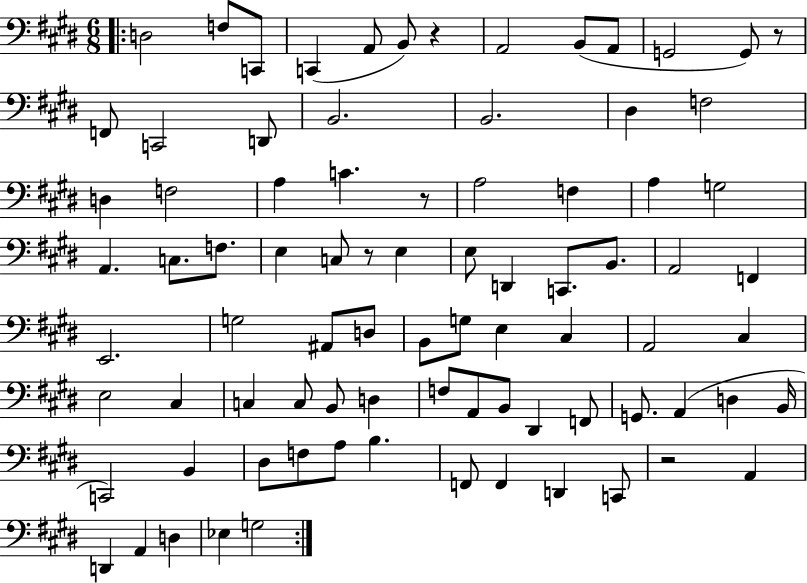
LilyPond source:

{
  \clef bass
  \numericTimeSignature
  \time 6/8
  \key e \major
  \repeat volta 2 { \bar ".|:" d2 f8 c,8 | c,4( a,8 b,8) r4 | a,2 b,8( a,8 | g,2 g,8) r8 | \break f,8 c,2 d,8 | b,2. | b,2. | dis4 f2 | \break d4 f2 | a4 c'4. r8 | a2 f4 | a4 g2 | \break a,4. c8. f8. | e4 c8 r8 e4 | e8 d,4 c,8. b,8. | a,2 f,4 | \break e,2. | g2 ais,8 d8 | b,8 g8 e4 cis4 | a,2 cis4 | \break e2 cis4 | c4 c8 b,8 d4 | f8 a,8 b,8 dis,4 f,8 | g,8. a,4( d4 b,16 | \break c,2) b,4 | dis8 f8 a8 b4. | f,8 f,4 d,4 c,8 | r2 a,4 | \break d,4 a,4 d4 | ees4 g2 | }
}